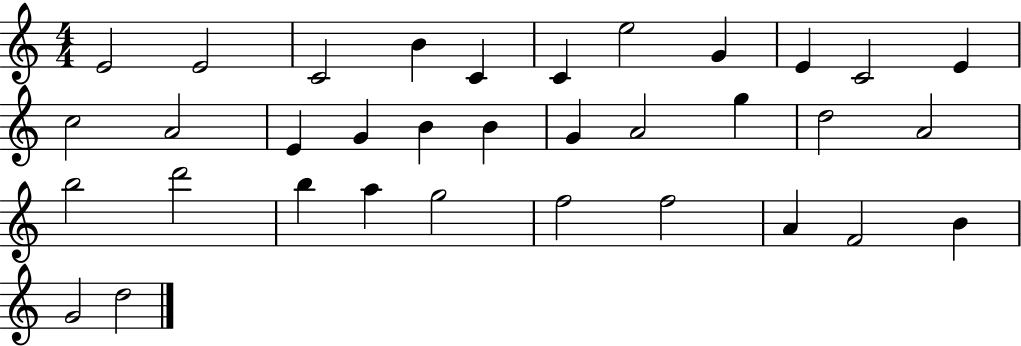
E4/h E4/h C4/h B4/q C4/q C4/q E5/h G4/q E4/q C4/h E4/q C5/h A4/h E4/q G4/q B4/q B4/q G4/q A4/h G5/q D5/h A4/h B5/h D6/h B5/q A5/q G5/h F5/h F5/h A4/q F4/h B4/q G4/h D5/h